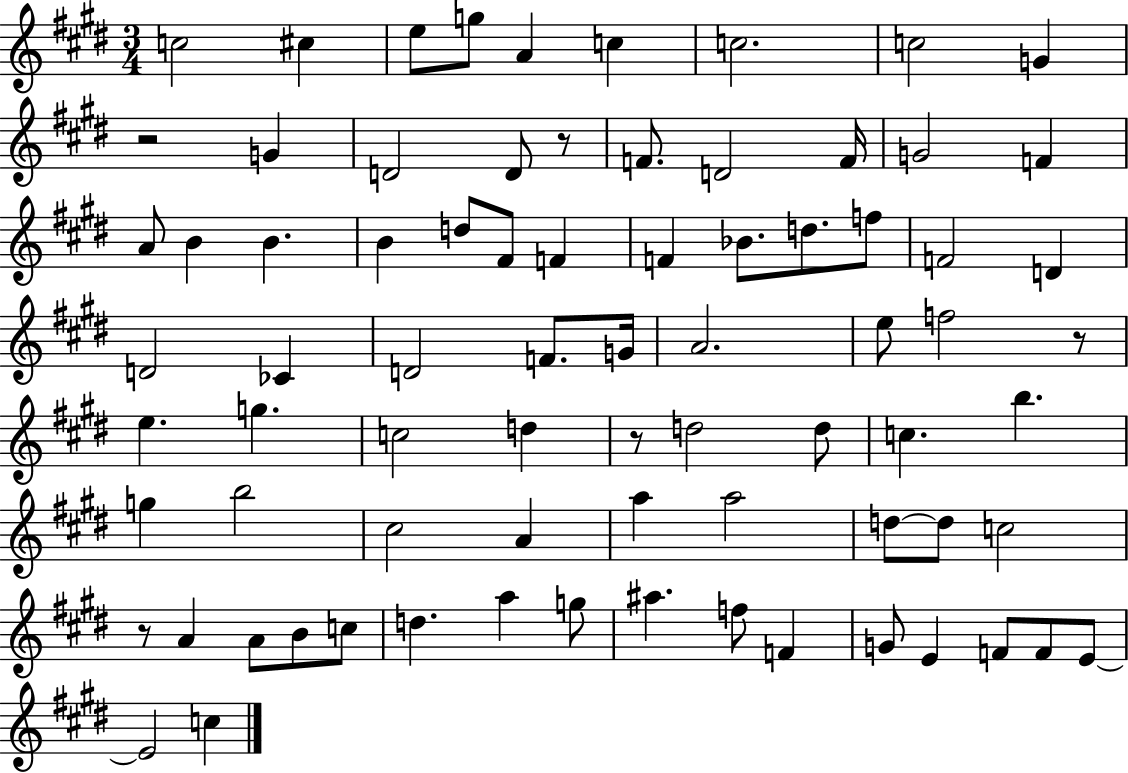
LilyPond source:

{
  \clef treble
  \numericTimeSignature
  \time 3/4
  \key e \major
  c''2 cis''4 | e''8 g''8 a'4 c''4 | c''2. | c''2 g'4 | \break r2 g'4 | d'2 d'8 r8 | f'8. d'2 f'16 | g'2 f'4 | \break a'8 b'4 b'4. | b'4 d''8 fis'8 f'4 | f'4 bes'8. d''8. f''8 | f'2 d'4 | \break d'2 ces'4 | d'2 f'8. g'16 | a'2. | e''8 f''2 r8 | \break e''4. g''4. | c''2 d''4 | r8 d''2 d''8 | c''4. b''4. | \break g''4 b''2 | cis''2 a'4 | a''4 a''2 | d''8~ d''8 c''2 | \break r8 a'4 a'8 b'8 c''8 | d''4. a''4 g''8 | ais''4. f''8 f'4 | g'8 e'4 f'8 f'8 e'8~ | \break e'2 c''4 | \bar "|."
}